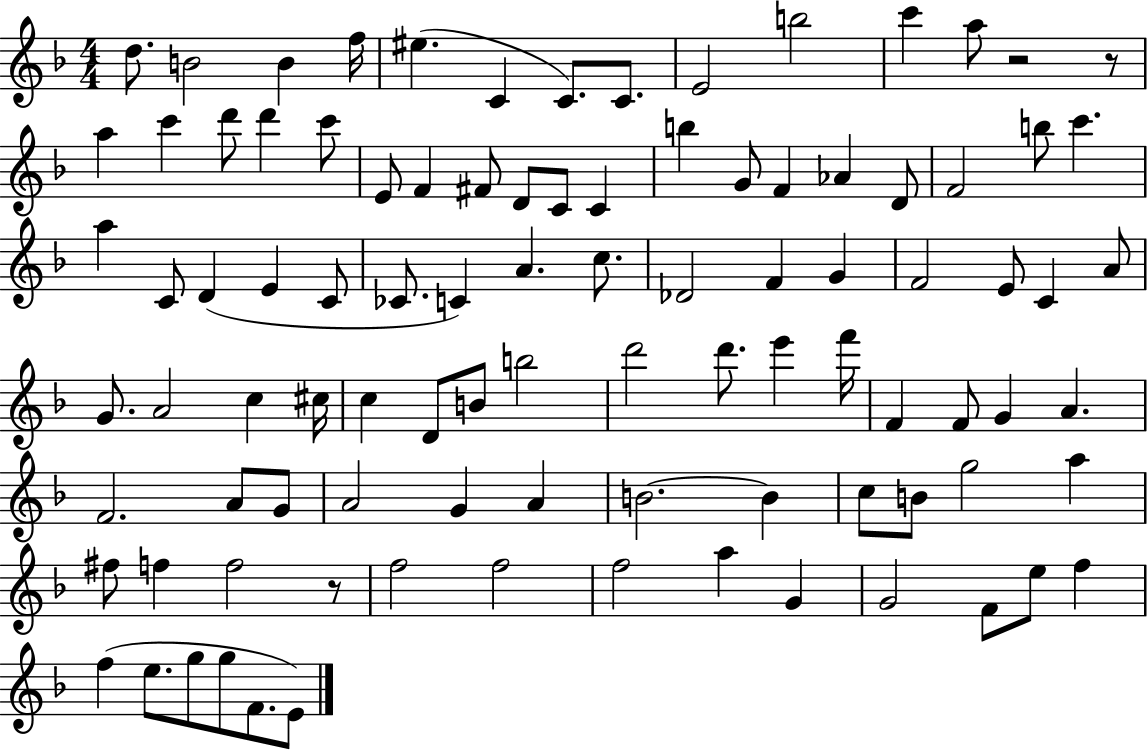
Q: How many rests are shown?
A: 3